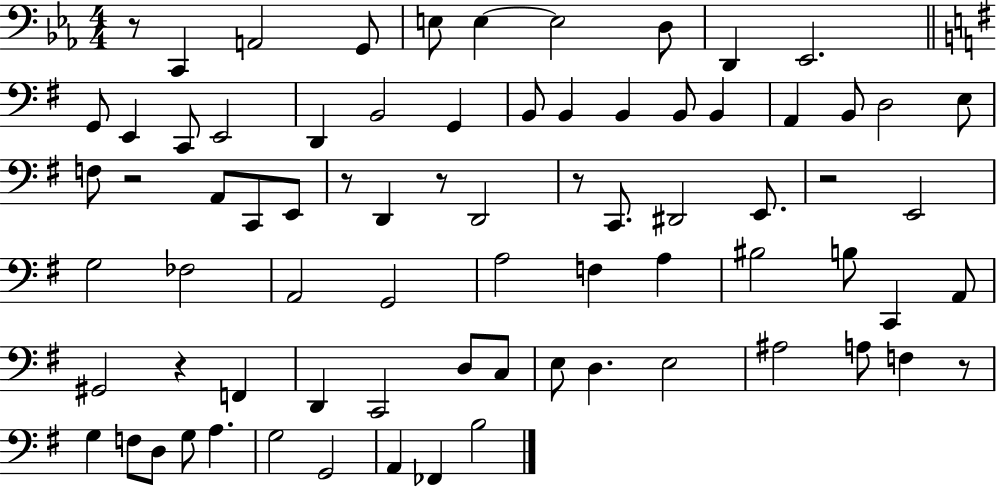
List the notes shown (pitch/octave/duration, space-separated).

R/e C2/q A2/h G2/e E3/e E3/q E3/h D3/e D2/q Eb2/h. G2/e E2/q C2/e E2/h D2/q B2/h G2/q B2/e B2/q B2/q B2/e B2/q A2/q B2/e D3/h E3/e F3/e R/h A2/e C2/e E2/e R/e D2/q R/e D2/h R/e C2/e. D#2/h E2/e. R/h E2/h G3/h Fb3/h A2/h G2/h A3/h F3/q A3/q B#3/h B3/e C2/q A2/e G#2/h R/q F2/q D2/q C2/h D3/e C3/e E3/e D3/q. E3/h A#3/h A3/e F3/q R/e G3/q F3/e D3/e G3/e A3/q. G3/h G2/h A2/q Fb2/q B3/h